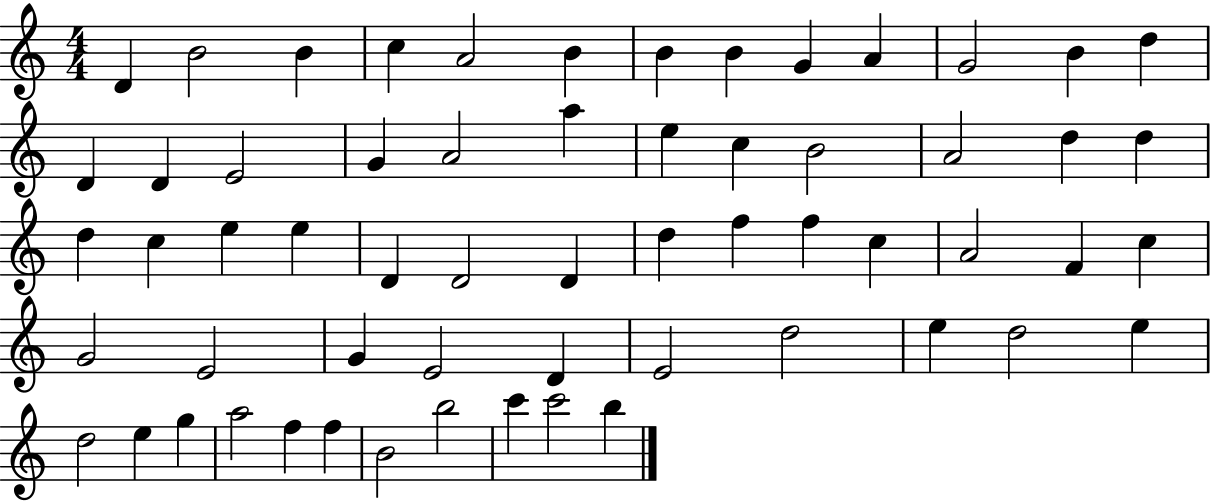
D4/q B4/h B4/q C5/q A4/h B4/q B4/q B4/q G4/q A4/q G4/h B4/q D5/q D4/q D4/q E4/h G4/q A4/h A5/q E5/q C5/q B4/h A4/h D5/q D5/q D5/q C5/q E5/q E5/q D4/q D4/h D4/q D5/q F5/q F5/q C5/q A4/h F4/q C5/q G4/h E4/h G4/q E4/h D4/q E4/h D5/h E5/q D5/h E5/q D5/h E5/q G5/q A5/h F5/q F5/q B4/h B5/h C6/q C6/h B5/q